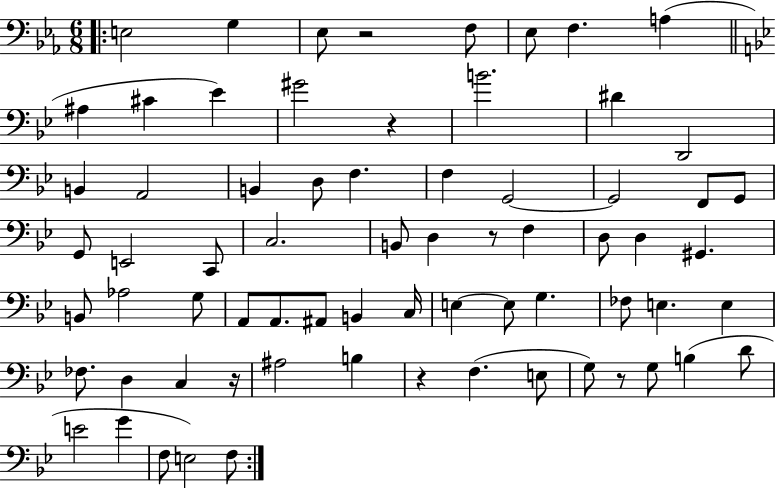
{
  \clef bass
  \numericTimeSignature
  \time 6/8
  \key ees \major
  \repeat volta 2 { \bar ".|:" e2 g4 | ees8 r2 f8 | ees8 f4. a4( | \bar "||" \break \key bes \major ais4 cis'4 ees'4) | gis'2 r4 | b'2. | dis'4 d,2 | \break b,4 a,2 | b,4 d8 f4. | f4 g,2~ | g,2 f,8 g,8 | \break g,8 e,2 c,8 | c2. | b,8 d4 r8 f4 | d8 d4 gis,4. | \break b,8 aes2 g8 | a,8 a,8. ais,8 b,4 c16 | e4~ e8 g4. | fes8 e4. e4 | \break fes8. d4 c4 r16 | ais2 b4 | r4 f4.( e8 | g8) r8 g8 b4( d'8 | \break e'2 g'4 | f8 e2) f8 | }
}